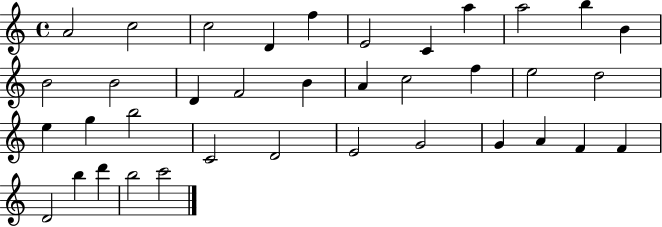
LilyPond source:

{
  \clef treble
  \time 4/4
  \defaultTimeSignature
  \key c \major
  a'2 c''2 | c''2 d'4 f''4 | e'2 c'4 a''4 | a''2 b''4 b'4 | \break b'2 b'2 | d'4 f'2 b'4 | a'4 c''2 f''4 | e''2 d''2 | \break e''4 g''4 b''2 | c'2 d'2 | e'2 g'2 | g'4 a'4 f'4 f'4 | \break d'2 b''4 d'''4 | b''2 c'''2 | \bar "|."
}